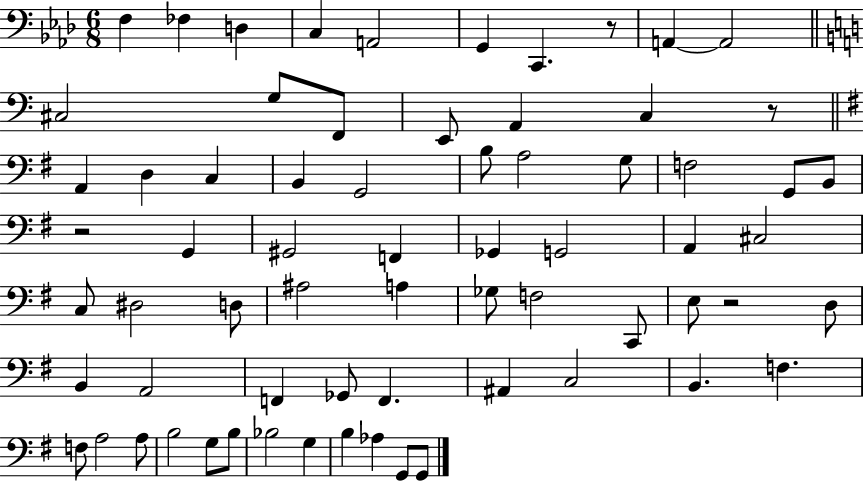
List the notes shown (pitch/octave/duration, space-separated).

F3/q Fb3/q D3/q C3/q A2/h G2/q C2/q. R/e A2/q A2/h C#3/h G3/e F2/e E2/e A2/q C3/q R/e A2/q D3/q C3/q B2/q G2/h B3/e A3/h G3/e F3/h G2/e B2/e R/h G2/q G#2/h F2/q Gb2/q G2/h A2/q C#3/h C3/e D#3/h D3/e A#3/h A3/q Gb3/e F3/h C2/e E3/e R/h D3/e B2/q A2/h F2/q Gb2/e F2/q. A#2/q C3/h B2/q. F3/q. F3/e A3/h A3/e B3/h G3/e B3/e Bb3/h G3/q B3/q Ab3/q G2/e G2/e